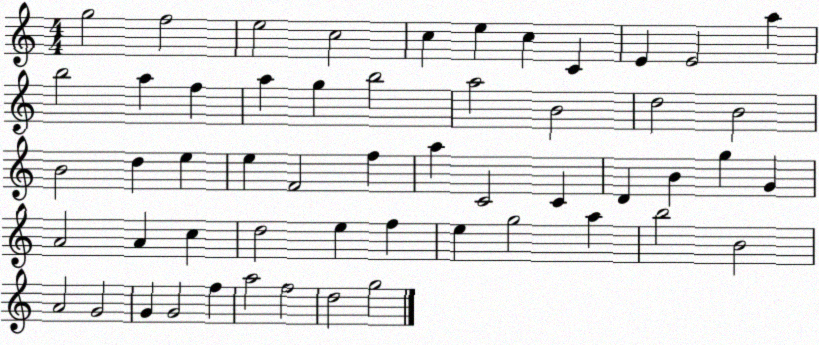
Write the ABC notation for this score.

X:1
T:
M:4/4
L:1/8
K:C
g4 f4 | e4 c4 | c2 e2 c2 C2 | E2 E4 a2 |
b4 a2 f2 | a2 g2 b4 | a4 B4 | d4 B4 |
B4 d2 e2 | e2 F4 f2 | a2 C4 C2 | D2 B2 g2 G2 |
A4 A2 c2 | d4 e2 f2 | e2 g4 a2 | b4 B4 |
A4 G4 | G2 G4 f2 | a4 f4 | d4 g4 |]